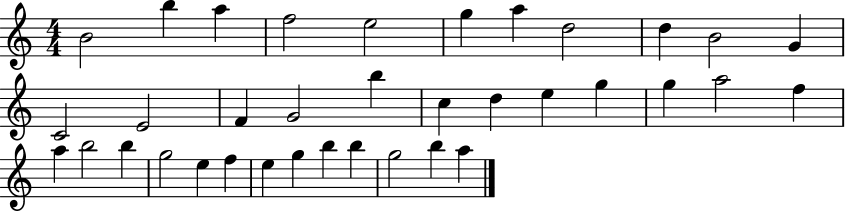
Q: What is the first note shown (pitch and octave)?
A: B4